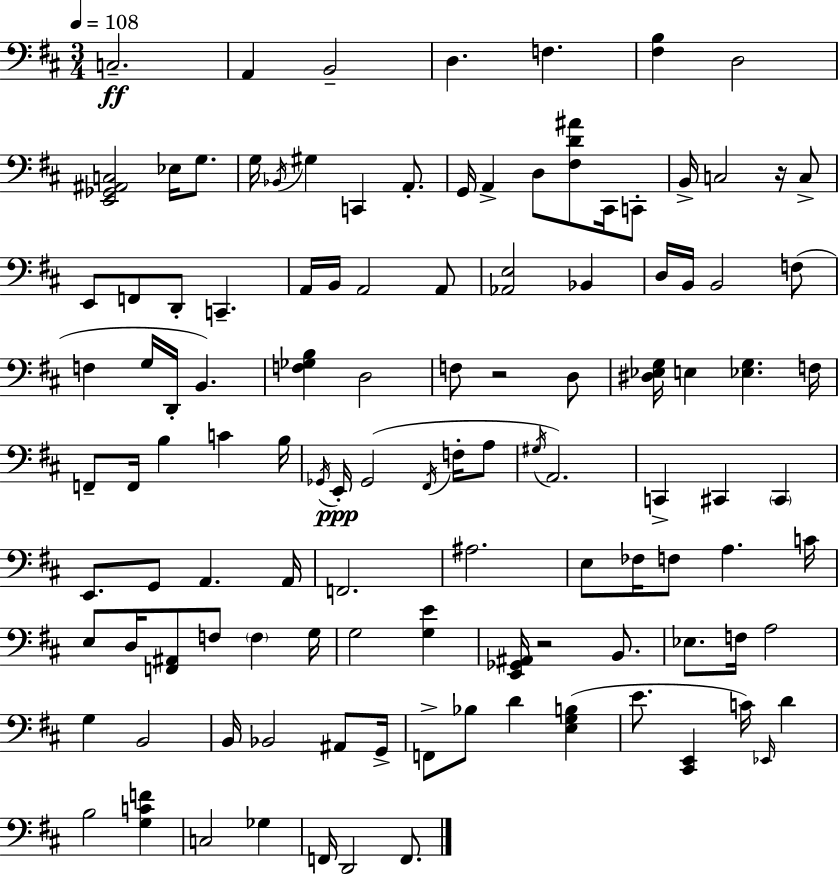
{
  \clef bass
  \numericTimeSignature
  \time 3/4
  \key d \major
  \tempo 4 = 108
  c2.--\ff | a,4 b,2-- | d4. f4. | <fis b>4 d2 | \break <e, ges, ais, c>2 ees16 g8. | g16 \acciaccatura { bes,16 } gis4 c,4 a,8.-. | g,16 a,4-> d8 <fis d' ais'>8 cis,16 c,8-. | b,16-> c2 r16 c8-> | \break e,8 f,8 d,8-. c,4.-- | a,16 b,16 a,2 a,8 | <aes, e>2 bes,4 | d16 b,16 b,2 f8( | \break f4 g16 d,16-. b,4.) | <f ges b>4 d2 | f8 r2 d8 | <dis ees g>16 e4 <ees g>4. f16 | \break f,8-- f,16 b4 c'4 b16 | \acciaccatura { ges,16 }\ppp e,16-. ges,2( \acciaccatura { fis,16 } f16-. a8 | \acciaccatura { gis16 }) a,2. | c,4-> cis,4 \parenthesize cis,4 | \break e,8. g,8 a,4. a,16 | f,2. | ais2. | e8 fes16 f8 a4. c'16 | \break e8 d16 <f, ais,>8 f8 \parenthesize f4 g16 | g2 <g e'>4 | <e, ges, ais,>16 r2 b,8. | ees8. f16 a2 | \break g4 b,2 | b,16 bes,2 ais,8 g,16-> | f,8-> bes8 d'4 <e g b>4( | e'8. <cis, e,>4 c'16) \grace { ees,16 } d'4 | \break b2 <g c' f'>4 | c2 ges4 | f,16 d,2 f,8. | \bar "|."
}